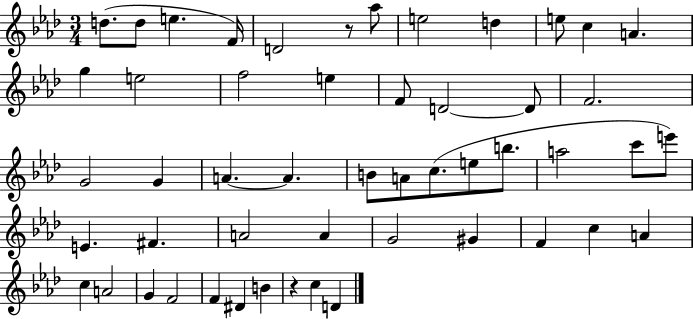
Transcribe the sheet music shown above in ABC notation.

X:1
T:
M:3/4
L:1/8
K:Ab
(=d3/2 =d =e3 F/2) | =D4 z a | =e4 =d2 | =e c2 =A3 |
g2 =e4 | f4 =e2 | F =D4- =D | F6 |
G4 G2 | =A3- =A3 | =B =A (c3/2 =e =b3/2 | =a4 c' =e') |
=E3 ^F3 | =A4 =A2 | G4 ^G2 | F2 c2 =A2 |
c2 =A4 | G2 F4 | F2 ^D2 =B2 | z2 c2 =D2 |]